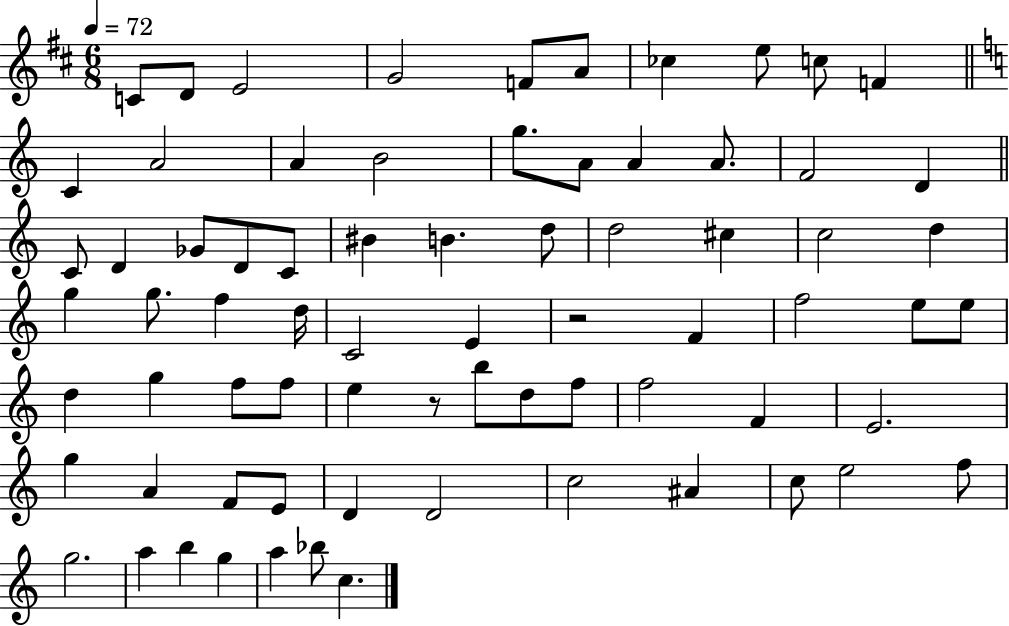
C4/e D4/e E4/h G4/h F4/e A4/e Cb5/q E5/e C5/e F4/q C4/q A4/h A4/q B4/h G5/e. A4/e A4/q A4/e. F4/h D4/q C4/e D4/q Gb4/e D4/e C4/e B#4/q B4/q. D5/e D5/h C#5/q C5/h D5/q G5/q G5/e. F5/q D5/s C4/h E4/q R/h F4/q F5/h E5/e E5/e D5/q G5/q F5/e F5/e E5/q R/e B5/e D5/e F5/e F5/h F4/q E4/h. G5/q A4/q F4/e E4/e D4/q D4/h C5/h A#4/q C5/e E5/h F5/e G5/h. A5/q B5/q G5/q A5/q Bb5/e C5/q.